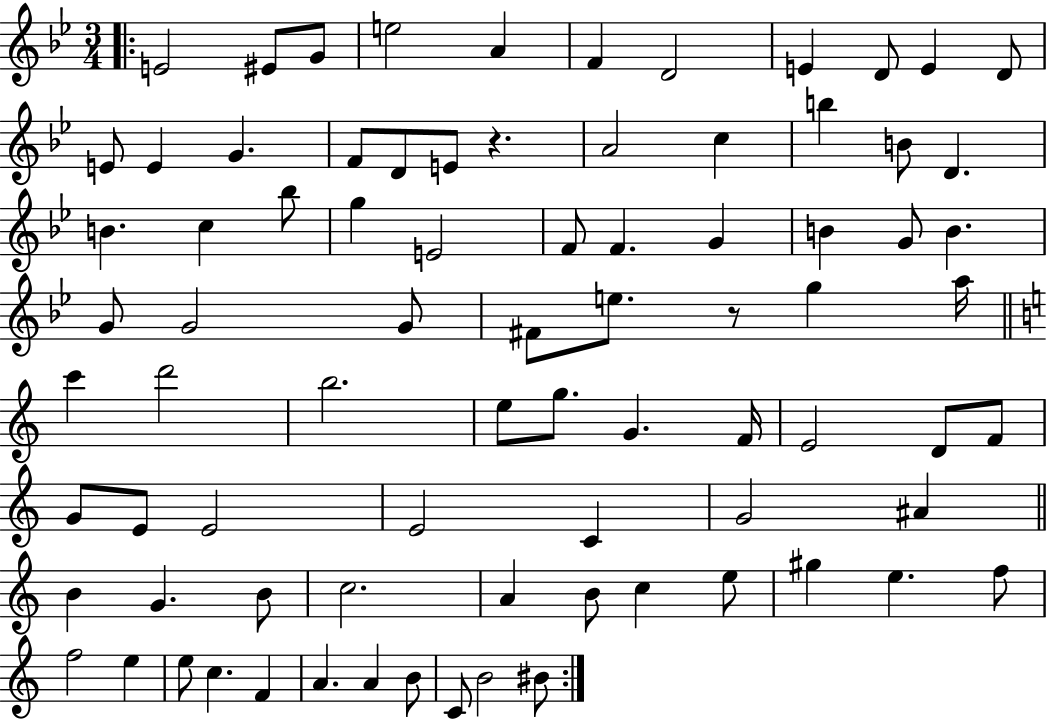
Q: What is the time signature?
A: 3/4